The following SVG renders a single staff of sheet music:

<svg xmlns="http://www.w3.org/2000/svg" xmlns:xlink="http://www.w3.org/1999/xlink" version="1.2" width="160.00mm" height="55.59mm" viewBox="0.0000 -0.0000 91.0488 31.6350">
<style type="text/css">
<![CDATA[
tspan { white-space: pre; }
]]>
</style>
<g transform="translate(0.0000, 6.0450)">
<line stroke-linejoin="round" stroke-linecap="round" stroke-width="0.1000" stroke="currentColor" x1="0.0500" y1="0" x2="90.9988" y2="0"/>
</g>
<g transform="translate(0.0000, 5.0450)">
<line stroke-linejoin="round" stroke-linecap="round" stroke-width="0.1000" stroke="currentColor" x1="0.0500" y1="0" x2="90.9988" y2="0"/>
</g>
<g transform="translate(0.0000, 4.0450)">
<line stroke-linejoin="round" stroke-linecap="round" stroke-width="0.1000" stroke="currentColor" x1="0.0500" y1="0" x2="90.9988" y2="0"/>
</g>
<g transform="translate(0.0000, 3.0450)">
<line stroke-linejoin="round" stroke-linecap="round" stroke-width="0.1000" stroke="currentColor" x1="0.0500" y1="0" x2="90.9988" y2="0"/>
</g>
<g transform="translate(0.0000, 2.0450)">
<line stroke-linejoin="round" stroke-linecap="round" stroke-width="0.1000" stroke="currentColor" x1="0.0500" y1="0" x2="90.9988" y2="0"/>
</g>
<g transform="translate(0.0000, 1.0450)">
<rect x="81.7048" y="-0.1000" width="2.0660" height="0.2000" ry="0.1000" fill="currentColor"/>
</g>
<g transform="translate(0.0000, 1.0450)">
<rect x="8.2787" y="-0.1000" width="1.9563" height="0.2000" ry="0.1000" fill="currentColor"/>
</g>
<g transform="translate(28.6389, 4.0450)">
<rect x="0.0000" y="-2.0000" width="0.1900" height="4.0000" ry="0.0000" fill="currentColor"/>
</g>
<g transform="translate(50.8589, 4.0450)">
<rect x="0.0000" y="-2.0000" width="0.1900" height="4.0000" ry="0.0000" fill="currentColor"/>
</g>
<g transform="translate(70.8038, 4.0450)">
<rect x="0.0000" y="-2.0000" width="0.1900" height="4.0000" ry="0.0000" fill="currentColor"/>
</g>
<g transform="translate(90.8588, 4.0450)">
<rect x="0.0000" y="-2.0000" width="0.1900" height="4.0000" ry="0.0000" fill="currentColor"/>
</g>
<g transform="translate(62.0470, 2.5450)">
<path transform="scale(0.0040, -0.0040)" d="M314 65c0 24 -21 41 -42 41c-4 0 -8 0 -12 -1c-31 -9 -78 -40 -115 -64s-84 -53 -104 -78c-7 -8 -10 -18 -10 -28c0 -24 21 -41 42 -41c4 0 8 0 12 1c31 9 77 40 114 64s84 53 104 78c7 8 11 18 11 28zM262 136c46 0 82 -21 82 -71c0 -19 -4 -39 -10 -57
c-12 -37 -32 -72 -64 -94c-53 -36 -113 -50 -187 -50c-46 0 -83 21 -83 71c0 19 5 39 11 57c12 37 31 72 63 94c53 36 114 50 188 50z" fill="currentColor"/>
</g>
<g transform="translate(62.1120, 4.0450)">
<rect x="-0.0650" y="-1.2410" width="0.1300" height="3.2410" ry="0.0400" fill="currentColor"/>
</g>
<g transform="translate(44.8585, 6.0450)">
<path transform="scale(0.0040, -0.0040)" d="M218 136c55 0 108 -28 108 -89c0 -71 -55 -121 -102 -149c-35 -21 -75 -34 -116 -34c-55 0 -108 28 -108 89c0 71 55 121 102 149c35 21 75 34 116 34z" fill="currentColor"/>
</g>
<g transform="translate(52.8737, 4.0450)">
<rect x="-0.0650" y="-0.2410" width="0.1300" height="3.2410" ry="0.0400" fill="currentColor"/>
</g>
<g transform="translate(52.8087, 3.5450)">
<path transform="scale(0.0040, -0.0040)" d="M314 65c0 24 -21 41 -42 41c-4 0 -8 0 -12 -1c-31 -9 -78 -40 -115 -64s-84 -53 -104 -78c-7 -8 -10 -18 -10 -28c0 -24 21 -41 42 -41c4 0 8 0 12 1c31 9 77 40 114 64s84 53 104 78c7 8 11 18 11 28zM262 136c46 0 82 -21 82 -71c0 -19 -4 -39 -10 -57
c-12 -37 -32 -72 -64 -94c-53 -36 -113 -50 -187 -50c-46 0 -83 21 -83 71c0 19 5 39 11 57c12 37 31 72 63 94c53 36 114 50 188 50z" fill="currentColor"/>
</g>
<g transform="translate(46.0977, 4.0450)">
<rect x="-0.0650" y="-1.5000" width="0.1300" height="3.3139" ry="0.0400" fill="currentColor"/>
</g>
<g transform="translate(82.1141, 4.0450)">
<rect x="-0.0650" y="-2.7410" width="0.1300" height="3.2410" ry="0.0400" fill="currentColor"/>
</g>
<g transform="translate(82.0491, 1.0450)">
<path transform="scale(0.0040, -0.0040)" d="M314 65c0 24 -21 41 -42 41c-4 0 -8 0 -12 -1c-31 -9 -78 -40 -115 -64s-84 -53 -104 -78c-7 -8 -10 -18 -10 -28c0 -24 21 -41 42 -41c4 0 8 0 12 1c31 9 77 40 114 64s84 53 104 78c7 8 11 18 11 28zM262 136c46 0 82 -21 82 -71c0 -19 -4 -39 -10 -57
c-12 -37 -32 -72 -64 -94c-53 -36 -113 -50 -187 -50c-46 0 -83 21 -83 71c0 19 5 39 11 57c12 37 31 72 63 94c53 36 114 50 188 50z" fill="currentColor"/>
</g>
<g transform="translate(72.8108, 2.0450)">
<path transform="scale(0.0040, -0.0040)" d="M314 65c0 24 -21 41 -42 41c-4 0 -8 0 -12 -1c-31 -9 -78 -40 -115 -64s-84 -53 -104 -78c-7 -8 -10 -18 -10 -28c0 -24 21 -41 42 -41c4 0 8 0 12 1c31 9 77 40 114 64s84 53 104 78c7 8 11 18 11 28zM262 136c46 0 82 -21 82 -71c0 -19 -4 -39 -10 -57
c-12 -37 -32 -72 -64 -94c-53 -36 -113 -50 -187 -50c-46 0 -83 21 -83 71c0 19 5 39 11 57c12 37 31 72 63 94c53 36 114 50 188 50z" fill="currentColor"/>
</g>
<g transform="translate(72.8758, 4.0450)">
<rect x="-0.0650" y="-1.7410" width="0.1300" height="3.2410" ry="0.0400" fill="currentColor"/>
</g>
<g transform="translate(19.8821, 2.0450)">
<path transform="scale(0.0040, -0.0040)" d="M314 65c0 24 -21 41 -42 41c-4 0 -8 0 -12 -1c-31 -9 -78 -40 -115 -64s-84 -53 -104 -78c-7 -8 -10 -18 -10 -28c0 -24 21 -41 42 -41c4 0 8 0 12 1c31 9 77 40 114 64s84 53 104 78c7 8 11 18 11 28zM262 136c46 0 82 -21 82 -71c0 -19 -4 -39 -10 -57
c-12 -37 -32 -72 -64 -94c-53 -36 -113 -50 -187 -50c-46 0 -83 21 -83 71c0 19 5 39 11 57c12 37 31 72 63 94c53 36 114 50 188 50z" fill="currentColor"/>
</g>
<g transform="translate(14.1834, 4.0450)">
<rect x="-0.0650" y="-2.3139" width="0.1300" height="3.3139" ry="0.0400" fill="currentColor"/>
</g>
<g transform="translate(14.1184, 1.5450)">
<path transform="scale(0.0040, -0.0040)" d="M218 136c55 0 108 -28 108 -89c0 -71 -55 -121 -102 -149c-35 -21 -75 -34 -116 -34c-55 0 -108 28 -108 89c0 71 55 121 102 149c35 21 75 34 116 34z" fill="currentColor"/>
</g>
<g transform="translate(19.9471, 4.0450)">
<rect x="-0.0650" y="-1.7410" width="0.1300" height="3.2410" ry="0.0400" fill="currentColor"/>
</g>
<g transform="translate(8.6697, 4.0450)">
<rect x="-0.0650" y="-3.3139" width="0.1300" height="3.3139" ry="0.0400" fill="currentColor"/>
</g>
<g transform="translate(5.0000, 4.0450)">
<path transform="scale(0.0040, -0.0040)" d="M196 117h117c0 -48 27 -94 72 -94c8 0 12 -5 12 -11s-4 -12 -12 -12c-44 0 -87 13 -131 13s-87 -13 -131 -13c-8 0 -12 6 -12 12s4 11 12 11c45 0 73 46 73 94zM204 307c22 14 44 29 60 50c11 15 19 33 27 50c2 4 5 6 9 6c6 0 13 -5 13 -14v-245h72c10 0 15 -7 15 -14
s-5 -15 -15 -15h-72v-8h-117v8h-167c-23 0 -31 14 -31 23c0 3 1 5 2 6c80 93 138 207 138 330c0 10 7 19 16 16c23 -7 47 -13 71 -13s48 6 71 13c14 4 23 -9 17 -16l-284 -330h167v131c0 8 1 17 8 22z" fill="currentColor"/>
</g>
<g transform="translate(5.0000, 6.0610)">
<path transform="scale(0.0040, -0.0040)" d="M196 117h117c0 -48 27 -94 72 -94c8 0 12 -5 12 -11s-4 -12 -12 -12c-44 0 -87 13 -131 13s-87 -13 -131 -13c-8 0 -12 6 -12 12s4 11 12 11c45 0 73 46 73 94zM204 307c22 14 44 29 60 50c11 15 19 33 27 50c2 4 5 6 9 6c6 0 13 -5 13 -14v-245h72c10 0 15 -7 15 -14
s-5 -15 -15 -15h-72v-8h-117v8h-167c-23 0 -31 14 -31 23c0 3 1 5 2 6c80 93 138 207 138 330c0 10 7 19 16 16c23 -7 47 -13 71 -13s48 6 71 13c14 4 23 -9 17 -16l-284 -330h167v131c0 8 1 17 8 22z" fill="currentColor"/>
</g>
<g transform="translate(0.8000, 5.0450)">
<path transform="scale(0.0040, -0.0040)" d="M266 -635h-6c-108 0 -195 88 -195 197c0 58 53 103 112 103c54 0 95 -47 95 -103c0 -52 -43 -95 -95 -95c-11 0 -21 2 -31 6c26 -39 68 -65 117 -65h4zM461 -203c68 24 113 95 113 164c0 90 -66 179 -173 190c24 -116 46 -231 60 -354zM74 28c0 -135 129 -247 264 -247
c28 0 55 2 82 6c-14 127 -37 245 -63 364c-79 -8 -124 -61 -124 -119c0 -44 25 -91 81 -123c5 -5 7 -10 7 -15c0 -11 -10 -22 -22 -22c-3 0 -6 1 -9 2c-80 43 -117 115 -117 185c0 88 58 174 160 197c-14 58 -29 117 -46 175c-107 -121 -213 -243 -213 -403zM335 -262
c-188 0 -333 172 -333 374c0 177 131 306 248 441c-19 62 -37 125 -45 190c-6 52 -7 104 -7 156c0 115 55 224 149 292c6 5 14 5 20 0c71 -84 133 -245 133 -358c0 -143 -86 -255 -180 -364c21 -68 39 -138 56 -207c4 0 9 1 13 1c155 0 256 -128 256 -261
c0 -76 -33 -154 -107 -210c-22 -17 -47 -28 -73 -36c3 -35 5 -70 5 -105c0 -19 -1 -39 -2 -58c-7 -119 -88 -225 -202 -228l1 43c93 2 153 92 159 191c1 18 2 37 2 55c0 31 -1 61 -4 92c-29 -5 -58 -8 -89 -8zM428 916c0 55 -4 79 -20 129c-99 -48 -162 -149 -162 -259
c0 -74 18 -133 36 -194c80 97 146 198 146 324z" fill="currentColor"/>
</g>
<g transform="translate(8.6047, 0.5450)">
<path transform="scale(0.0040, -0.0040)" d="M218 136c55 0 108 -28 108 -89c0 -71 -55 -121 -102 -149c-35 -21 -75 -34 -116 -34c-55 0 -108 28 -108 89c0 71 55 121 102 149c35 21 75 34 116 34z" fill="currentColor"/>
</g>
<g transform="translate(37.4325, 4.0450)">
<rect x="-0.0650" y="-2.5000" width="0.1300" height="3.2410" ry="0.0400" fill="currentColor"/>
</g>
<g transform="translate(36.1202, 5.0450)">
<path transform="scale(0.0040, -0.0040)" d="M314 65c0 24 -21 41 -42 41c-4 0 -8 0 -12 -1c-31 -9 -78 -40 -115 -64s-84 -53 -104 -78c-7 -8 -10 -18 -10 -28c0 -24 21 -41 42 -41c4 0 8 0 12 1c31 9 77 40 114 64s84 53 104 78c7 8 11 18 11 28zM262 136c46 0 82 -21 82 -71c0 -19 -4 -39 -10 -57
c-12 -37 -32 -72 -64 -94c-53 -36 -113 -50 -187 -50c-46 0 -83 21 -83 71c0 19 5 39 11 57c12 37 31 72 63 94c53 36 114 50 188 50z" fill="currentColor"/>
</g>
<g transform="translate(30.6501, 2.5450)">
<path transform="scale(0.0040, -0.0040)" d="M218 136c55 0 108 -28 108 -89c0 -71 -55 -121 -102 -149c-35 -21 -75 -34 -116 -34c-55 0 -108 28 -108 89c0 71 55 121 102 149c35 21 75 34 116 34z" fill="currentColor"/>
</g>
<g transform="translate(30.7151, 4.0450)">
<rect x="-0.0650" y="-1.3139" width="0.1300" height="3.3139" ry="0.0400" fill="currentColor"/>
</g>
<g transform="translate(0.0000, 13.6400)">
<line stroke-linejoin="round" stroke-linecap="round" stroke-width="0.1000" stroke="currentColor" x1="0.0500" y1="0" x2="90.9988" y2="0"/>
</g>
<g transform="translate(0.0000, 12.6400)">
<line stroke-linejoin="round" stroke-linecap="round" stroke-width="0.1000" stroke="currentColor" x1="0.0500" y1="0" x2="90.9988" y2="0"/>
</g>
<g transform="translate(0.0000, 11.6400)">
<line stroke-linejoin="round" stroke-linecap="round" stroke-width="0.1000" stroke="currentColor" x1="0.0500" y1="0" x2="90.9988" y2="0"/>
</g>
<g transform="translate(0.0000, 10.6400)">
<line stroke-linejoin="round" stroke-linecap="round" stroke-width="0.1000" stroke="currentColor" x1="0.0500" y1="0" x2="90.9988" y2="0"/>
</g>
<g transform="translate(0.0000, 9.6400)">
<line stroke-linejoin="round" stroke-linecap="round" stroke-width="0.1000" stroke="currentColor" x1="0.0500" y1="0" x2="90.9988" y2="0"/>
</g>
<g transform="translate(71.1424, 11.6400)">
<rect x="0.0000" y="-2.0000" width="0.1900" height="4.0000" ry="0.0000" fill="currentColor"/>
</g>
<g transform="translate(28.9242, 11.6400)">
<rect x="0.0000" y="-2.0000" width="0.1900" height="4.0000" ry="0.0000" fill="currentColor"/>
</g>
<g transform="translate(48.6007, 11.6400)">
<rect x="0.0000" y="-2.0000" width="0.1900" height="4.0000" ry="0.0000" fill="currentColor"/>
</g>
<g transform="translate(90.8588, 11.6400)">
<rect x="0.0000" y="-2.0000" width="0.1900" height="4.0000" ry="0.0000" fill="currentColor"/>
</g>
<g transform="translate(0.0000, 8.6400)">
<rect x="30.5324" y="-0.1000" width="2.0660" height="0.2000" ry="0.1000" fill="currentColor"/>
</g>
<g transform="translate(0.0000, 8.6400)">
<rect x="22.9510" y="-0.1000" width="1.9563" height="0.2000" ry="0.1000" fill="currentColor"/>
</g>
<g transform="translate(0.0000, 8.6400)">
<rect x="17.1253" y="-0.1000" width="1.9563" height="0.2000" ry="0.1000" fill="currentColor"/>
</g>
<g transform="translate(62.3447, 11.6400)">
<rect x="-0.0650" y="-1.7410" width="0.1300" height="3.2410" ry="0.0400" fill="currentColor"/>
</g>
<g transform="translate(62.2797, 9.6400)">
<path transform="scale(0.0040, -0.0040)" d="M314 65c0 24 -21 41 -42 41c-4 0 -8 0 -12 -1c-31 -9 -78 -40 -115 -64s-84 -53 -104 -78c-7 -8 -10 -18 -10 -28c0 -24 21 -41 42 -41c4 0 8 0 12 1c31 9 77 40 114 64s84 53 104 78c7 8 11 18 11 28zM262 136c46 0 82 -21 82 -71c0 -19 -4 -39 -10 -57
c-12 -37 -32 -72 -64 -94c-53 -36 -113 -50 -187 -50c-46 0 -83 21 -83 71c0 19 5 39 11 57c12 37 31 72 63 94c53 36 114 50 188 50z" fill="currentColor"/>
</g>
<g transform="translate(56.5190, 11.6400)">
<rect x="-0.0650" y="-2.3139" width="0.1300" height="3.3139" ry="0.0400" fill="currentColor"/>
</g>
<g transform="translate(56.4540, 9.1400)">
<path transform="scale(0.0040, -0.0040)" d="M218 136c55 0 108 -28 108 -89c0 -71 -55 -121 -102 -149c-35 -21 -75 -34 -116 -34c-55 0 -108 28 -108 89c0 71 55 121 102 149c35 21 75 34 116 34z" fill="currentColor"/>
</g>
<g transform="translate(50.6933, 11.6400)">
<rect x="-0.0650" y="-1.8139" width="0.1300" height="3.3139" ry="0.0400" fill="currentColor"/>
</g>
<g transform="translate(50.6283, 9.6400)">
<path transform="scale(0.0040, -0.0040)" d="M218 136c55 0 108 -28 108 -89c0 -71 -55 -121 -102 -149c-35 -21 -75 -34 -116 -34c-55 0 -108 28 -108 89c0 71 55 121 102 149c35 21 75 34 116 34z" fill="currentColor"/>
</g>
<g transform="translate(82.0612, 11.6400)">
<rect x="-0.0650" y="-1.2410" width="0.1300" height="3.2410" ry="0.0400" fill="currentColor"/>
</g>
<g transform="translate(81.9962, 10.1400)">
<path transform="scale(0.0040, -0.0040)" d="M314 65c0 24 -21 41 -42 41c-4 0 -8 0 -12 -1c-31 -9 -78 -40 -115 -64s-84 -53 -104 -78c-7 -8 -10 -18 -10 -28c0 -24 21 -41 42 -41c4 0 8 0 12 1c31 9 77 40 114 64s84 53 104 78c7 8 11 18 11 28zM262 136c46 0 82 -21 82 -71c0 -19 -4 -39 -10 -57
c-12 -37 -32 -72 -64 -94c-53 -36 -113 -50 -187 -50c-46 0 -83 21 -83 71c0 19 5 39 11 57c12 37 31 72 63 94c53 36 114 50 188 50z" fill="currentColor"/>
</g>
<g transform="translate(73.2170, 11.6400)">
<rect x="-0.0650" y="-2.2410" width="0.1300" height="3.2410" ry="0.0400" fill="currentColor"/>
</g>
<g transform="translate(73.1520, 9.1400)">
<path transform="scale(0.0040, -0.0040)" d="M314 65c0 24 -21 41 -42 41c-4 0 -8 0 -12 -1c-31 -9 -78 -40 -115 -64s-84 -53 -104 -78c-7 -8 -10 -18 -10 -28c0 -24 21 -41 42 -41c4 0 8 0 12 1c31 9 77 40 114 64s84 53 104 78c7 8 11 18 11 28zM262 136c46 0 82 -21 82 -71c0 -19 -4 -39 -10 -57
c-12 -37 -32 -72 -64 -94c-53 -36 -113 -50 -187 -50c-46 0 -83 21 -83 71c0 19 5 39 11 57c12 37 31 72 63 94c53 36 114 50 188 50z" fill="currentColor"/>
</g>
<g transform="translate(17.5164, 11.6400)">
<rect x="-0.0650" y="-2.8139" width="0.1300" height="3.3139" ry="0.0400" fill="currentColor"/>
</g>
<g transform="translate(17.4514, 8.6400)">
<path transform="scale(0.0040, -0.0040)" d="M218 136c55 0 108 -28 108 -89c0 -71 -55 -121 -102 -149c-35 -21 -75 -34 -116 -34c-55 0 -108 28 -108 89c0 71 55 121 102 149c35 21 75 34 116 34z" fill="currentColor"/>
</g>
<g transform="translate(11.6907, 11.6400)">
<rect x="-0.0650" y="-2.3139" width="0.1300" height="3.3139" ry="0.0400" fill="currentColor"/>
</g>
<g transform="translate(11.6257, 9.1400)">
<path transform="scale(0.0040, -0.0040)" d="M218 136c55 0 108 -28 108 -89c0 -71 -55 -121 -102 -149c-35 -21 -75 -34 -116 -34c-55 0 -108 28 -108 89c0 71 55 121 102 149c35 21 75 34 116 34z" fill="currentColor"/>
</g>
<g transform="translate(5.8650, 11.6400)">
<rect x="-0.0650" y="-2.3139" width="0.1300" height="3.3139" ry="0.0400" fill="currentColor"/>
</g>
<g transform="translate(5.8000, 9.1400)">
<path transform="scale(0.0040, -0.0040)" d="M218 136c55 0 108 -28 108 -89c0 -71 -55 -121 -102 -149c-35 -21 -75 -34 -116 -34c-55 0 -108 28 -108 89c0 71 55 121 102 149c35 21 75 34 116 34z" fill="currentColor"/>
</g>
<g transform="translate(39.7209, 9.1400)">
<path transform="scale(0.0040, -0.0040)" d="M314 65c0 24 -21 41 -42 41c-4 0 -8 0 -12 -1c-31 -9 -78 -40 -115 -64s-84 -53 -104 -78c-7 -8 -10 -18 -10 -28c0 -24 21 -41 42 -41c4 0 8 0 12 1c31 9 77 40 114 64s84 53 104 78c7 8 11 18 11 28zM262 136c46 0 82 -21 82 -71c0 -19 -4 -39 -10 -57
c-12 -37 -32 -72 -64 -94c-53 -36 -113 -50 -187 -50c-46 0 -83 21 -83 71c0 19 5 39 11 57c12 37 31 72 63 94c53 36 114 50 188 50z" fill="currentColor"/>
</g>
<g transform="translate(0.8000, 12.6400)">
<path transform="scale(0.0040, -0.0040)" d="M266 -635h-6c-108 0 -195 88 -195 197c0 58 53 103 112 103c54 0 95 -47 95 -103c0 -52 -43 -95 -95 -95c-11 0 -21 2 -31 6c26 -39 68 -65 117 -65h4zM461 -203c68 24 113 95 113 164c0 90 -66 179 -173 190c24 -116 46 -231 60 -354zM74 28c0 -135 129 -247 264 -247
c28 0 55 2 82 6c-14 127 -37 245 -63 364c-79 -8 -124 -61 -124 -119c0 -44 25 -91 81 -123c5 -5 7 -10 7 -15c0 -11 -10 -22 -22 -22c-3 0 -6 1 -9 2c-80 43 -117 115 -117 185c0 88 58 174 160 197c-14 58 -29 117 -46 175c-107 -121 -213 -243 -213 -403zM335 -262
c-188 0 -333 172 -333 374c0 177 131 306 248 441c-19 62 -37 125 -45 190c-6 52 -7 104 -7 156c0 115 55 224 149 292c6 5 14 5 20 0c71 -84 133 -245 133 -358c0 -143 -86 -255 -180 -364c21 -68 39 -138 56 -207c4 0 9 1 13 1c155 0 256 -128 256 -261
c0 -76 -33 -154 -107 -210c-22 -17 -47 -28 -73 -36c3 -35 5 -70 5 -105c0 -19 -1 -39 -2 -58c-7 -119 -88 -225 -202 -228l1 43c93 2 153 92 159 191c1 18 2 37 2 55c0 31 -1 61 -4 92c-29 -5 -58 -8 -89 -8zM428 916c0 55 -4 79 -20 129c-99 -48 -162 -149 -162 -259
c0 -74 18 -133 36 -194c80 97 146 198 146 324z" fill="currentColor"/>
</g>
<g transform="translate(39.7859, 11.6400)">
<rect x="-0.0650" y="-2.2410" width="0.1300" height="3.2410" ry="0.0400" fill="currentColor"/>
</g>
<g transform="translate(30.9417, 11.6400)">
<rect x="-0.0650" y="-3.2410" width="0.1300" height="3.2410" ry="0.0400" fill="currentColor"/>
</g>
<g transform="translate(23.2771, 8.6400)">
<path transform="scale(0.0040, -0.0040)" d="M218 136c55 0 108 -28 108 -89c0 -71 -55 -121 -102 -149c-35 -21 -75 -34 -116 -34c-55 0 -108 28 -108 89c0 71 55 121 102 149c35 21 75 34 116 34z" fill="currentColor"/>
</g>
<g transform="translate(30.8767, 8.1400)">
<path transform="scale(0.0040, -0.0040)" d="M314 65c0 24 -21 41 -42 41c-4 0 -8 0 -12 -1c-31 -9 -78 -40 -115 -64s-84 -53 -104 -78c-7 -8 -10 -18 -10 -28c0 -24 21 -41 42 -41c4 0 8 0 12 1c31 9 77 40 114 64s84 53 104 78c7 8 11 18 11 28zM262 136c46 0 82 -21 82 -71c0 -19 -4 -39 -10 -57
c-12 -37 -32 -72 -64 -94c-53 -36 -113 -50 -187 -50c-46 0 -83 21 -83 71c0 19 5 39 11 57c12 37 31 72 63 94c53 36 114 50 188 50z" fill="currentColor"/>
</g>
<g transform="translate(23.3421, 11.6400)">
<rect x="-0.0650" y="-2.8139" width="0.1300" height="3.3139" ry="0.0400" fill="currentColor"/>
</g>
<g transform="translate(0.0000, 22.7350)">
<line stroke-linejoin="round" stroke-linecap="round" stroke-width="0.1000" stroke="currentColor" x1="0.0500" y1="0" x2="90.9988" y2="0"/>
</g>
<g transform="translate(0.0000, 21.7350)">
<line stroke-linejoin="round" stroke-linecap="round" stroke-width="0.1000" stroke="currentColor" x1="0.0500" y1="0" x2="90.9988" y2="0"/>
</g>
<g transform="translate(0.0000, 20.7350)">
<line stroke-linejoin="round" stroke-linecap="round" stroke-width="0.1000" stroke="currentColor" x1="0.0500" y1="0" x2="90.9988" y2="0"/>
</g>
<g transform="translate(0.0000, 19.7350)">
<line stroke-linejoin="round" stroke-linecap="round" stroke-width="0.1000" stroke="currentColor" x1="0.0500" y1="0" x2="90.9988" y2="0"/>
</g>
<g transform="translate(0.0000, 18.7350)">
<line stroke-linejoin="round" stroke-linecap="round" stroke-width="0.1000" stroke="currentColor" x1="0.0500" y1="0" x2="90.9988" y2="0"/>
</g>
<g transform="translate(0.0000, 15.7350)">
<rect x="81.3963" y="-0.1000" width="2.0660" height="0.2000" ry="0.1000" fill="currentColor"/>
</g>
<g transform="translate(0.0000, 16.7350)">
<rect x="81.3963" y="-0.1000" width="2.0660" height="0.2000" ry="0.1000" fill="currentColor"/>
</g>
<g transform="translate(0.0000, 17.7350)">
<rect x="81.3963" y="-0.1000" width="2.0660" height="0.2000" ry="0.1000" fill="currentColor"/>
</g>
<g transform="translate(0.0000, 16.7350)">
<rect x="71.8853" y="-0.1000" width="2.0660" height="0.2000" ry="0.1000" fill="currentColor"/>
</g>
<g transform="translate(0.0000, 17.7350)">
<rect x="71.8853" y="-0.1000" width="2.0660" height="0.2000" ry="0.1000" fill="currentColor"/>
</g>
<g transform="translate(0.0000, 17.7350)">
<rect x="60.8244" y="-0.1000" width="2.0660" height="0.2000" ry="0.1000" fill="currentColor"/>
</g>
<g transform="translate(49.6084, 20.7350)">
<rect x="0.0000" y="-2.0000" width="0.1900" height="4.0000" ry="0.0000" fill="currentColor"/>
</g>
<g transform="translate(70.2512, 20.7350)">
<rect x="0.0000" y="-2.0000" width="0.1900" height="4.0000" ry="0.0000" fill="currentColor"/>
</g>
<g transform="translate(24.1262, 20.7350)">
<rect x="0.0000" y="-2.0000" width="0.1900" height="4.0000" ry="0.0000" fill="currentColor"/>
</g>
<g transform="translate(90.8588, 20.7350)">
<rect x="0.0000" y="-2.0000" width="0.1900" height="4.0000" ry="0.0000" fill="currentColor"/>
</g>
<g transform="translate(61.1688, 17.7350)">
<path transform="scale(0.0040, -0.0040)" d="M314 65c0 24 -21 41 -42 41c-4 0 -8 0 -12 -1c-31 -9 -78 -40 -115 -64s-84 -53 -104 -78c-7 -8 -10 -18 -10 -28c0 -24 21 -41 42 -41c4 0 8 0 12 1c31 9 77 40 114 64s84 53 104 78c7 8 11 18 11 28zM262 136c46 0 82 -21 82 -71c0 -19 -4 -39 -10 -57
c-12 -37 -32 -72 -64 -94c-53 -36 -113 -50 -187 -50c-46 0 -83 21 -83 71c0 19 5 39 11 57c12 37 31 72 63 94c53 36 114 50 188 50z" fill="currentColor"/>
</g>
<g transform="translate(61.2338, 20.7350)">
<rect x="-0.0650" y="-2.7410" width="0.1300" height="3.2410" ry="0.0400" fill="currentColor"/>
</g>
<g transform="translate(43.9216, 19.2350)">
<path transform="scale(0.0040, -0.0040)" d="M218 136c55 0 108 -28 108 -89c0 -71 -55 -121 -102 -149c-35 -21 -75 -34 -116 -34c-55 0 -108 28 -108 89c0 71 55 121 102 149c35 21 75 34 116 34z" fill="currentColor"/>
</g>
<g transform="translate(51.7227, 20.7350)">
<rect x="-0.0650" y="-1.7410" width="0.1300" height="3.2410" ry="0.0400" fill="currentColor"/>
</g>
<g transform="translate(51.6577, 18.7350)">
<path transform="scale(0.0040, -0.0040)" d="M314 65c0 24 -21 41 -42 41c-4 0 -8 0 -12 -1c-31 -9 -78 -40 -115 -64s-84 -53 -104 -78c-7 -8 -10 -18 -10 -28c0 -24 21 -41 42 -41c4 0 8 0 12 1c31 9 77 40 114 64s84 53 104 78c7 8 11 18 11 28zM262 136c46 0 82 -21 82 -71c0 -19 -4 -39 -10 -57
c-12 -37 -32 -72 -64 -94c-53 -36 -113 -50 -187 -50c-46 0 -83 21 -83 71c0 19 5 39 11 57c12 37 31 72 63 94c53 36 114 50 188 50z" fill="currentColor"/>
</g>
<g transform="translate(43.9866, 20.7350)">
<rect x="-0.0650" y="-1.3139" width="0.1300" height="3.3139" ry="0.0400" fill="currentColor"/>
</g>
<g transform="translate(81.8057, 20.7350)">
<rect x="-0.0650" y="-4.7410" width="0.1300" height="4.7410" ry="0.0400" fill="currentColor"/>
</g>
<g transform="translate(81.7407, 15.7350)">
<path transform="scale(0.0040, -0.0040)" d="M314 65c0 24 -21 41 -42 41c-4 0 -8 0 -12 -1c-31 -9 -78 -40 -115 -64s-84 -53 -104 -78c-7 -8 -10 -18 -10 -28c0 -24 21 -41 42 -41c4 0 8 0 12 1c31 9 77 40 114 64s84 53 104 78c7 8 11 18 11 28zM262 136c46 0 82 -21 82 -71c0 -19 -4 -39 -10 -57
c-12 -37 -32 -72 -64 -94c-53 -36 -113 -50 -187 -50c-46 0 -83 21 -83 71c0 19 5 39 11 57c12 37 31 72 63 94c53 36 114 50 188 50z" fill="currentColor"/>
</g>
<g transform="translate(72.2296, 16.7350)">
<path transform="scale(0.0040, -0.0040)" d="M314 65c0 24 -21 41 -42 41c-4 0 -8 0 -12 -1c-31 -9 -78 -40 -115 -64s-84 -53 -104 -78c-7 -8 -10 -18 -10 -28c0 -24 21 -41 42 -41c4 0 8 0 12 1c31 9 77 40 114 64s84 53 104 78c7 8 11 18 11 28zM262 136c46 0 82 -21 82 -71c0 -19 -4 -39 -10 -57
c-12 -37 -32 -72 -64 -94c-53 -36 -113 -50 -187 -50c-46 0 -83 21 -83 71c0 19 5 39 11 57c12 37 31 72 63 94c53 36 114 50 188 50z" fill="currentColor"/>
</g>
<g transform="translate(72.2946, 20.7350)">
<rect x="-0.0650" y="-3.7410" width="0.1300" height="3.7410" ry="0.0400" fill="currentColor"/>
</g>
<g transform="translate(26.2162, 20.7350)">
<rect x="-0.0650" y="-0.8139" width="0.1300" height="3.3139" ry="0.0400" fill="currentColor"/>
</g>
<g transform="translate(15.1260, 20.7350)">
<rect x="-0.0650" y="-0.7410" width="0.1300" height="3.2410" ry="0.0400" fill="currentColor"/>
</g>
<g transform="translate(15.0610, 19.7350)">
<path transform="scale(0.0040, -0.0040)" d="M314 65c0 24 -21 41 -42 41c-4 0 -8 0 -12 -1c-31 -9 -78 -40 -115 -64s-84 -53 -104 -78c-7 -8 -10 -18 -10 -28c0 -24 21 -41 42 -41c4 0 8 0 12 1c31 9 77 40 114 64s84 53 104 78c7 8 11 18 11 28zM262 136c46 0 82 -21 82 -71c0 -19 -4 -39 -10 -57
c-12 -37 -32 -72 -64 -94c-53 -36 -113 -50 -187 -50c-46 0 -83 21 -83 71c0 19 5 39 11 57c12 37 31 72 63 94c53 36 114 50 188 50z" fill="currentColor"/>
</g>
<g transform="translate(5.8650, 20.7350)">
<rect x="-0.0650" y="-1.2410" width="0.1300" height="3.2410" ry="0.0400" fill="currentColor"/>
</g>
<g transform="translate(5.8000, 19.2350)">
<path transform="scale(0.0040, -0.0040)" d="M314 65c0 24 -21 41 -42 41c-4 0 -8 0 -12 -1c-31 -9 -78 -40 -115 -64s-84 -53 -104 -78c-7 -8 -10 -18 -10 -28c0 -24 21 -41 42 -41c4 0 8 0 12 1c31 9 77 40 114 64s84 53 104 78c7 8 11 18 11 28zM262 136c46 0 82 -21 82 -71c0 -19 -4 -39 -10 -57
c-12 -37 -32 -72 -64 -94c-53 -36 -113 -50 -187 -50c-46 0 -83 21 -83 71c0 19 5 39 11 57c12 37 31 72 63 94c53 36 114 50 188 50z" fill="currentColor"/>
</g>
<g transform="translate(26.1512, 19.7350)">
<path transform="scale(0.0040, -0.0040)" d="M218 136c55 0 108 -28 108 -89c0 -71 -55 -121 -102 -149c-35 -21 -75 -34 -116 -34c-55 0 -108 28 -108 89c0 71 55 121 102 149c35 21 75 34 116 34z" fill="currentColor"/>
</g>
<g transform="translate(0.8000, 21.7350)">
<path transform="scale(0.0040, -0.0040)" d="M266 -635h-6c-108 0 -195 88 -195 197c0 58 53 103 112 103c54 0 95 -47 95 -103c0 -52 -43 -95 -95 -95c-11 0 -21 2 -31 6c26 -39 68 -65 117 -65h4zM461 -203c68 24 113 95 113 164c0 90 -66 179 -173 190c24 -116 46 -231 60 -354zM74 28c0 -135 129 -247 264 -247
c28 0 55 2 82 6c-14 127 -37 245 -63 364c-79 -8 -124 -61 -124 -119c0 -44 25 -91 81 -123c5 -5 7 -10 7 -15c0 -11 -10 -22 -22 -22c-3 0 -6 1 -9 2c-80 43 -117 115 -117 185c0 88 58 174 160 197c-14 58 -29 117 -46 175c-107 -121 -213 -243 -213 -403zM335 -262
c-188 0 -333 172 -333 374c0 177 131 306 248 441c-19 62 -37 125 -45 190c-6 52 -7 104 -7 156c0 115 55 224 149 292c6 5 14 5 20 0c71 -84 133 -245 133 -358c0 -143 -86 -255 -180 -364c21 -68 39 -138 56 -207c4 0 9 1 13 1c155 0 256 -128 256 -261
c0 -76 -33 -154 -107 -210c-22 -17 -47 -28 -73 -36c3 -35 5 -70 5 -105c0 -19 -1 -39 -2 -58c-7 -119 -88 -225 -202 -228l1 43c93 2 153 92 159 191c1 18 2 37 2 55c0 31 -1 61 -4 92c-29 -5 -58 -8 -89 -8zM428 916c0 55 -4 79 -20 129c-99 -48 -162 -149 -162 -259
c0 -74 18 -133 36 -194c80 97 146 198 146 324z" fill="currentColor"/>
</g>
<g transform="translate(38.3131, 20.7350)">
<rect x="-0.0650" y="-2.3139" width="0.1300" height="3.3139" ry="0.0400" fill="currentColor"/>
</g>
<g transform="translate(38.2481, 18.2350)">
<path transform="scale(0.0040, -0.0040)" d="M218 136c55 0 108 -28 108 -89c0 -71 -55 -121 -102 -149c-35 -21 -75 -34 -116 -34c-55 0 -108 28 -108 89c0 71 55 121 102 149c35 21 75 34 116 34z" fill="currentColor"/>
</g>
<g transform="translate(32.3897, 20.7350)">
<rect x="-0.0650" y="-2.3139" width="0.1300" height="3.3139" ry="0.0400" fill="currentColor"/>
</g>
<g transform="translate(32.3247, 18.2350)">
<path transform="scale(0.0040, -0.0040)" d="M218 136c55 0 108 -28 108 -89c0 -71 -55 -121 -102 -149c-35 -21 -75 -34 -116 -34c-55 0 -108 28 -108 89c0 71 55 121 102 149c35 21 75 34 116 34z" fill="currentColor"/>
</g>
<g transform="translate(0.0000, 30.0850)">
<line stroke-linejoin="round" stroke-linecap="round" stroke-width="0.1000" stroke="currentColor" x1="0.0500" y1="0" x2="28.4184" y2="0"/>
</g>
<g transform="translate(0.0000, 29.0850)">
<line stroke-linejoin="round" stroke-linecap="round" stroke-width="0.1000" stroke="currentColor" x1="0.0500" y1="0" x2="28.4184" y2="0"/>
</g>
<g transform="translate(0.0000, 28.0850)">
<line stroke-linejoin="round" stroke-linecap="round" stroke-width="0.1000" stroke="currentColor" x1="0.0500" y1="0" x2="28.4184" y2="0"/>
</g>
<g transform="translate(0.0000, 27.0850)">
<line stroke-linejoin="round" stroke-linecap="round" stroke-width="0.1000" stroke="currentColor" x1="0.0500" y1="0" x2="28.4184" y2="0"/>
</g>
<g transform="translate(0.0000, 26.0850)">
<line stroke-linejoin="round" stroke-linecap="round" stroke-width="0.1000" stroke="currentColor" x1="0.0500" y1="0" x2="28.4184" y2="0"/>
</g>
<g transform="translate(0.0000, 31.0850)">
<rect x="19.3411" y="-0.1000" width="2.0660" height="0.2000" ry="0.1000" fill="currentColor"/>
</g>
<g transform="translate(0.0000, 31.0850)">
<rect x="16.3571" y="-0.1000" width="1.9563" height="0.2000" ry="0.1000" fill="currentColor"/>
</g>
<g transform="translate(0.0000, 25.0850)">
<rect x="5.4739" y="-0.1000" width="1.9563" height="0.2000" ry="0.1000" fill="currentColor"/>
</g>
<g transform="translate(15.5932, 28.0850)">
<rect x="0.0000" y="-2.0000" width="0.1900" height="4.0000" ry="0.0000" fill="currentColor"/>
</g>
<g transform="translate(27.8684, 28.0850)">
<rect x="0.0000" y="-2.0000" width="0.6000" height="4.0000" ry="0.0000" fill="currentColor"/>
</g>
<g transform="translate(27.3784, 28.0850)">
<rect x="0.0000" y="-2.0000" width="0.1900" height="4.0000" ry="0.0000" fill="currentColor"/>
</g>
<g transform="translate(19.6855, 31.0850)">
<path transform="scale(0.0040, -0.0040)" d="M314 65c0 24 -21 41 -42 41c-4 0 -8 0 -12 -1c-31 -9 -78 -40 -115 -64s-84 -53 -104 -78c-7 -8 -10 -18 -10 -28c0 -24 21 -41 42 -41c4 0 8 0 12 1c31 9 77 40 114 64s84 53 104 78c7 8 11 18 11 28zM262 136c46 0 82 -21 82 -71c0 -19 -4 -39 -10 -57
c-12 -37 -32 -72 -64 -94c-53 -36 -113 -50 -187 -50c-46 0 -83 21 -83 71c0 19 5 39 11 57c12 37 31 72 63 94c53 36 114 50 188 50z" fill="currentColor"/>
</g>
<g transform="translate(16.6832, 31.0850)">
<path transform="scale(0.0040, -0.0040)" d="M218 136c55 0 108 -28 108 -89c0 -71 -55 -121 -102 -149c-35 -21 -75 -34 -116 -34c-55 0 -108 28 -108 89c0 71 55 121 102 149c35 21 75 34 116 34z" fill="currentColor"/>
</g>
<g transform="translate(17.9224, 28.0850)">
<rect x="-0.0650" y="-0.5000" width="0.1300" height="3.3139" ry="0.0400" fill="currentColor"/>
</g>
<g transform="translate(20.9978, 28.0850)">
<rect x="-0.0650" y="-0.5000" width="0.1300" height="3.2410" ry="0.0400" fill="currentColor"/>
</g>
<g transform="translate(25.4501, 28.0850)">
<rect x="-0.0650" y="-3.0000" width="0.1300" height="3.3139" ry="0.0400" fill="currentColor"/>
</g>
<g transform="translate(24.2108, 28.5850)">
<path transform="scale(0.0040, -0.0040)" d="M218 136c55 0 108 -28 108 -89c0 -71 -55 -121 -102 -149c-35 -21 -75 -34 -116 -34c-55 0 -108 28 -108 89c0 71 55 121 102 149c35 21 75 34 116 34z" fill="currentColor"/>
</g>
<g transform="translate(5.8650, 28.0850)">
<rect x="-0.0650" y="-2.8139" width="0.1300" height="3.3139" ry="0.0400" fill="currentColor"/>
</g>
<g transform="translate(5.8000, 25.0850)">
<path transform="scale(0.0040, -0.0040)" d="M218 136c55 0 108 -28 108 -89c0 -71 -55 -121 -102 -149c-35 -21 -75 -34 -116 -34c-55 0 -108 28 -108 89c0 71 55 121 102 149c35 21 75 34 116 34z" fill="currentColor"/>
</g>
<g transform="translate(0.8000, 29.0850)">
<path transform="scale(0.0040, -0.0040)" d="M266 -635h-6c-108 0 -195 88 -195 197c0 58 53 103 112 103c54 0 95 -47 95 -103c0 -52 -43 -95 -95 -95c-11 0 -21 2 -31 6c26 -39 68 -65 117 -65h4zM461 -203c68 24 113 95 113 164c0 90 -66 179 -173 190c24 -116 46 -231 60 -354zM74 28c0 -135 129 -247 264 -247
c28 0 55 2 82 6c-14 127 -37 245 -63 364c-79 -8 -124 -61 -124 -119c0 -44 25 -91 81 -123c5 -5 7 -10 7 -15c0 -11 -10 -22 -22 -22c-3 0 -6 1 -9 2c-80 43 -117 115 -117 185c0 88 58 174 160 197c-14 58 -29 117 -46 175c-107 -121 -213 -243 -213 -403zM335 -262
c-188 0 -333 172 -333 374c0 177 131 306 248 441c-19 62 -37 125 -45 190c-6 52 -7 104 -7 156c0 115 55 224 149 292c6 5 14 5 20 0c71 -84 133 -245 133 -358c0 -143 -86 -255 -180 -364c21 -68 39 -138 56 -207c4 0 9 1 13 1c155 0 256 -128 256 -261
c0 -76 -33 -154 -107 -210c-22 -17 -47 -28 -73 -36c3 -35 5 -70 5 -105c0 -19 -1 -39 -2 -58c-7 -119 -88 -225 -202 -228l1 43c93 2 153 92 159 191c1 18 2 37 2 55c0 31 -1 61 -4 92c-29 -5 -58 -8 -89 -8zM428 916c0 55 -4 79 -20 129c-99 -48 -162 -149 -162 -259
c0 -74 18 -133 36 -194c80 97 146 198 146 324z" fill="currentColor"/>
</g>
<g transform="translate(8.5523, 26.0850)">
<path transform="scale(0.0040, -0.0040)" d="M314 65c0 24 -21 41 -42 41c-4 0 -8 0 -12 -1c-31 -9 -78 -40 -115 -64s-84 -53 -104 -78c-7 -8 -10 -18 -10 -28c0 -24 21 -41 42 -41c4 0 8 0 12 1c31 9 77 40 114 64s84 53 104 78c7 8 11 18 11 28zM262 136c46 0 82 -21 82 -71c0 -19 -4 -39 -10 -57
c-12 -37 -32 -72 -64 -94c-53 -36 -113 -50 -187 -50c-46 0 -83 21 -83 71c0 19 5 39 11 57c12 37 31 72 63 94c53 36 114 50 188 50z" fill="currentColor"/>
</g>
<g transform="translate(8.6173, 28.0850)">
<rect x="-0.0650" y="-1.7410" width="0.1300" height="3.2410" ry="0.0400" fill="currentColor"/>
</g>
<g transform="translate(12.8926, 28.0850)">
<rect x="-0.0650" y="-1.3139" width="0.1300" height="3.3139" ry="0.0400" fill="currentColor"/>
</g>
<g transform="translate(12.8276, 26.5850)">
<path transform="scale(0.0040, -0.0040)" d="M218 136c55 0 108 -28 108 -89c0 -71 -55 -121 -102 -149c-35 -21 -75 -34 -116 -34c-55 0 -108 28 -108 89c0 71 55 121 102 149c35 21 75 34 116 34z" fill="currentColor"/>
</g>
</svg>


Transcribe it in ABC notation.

X:1
T:
M:4/4
L:1/8
K:C
b2 g2 f4 | e2 G4 E2 | c4 e4 | f4 a4 |
g2 g2 a2 a2 | b4 g4 | f2 g2 f4 | g4 e4 |
e4 d4 | d2 g2 g2 e2 | f4 a4 | c'4 e'4 |
a2 f4 e2 | C2 C4 A2 |]